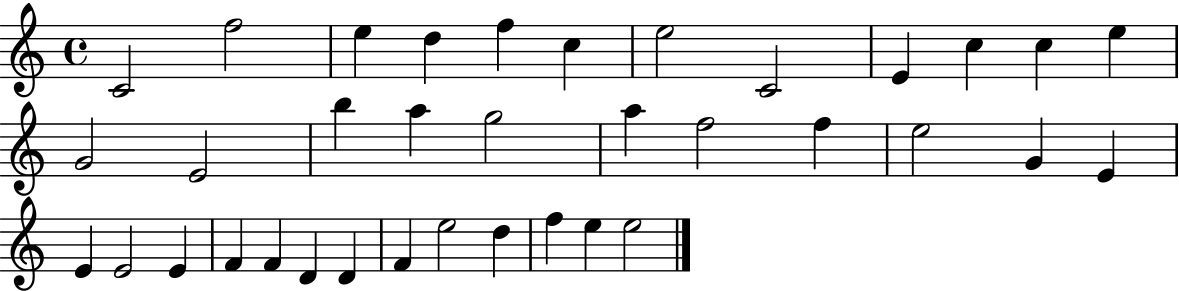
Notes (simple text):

C4/h F5/h E5/q D5/q F5/q C5/q E5/h C4/h E4/q C5/q C5/q E5/q G4/h E4/h B5/q A5/q G5/h A5/q F5/h F5/q E5/h G4/q E4/q E4/q E4/h E4/q F4/q F4/q D4/q D4/q F4/q E5/h D5/q F5/q E5/q E5/h